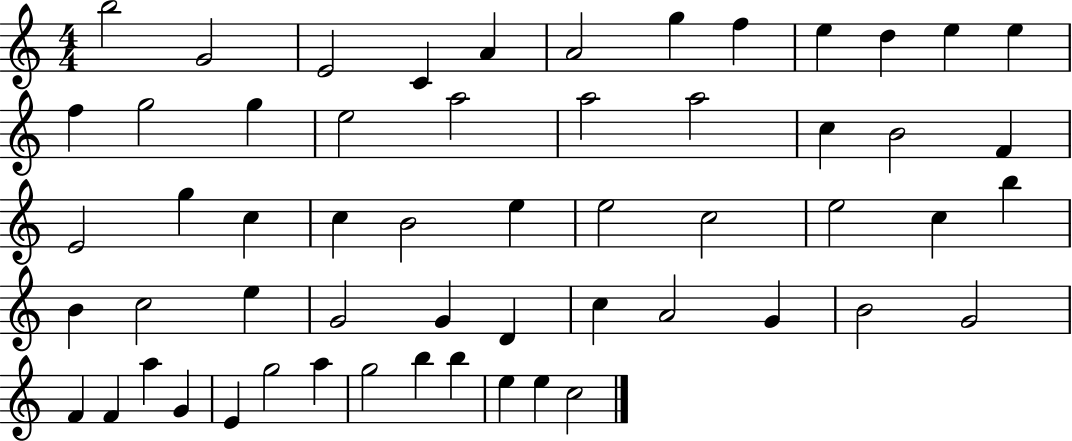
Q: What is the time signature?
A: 4/4